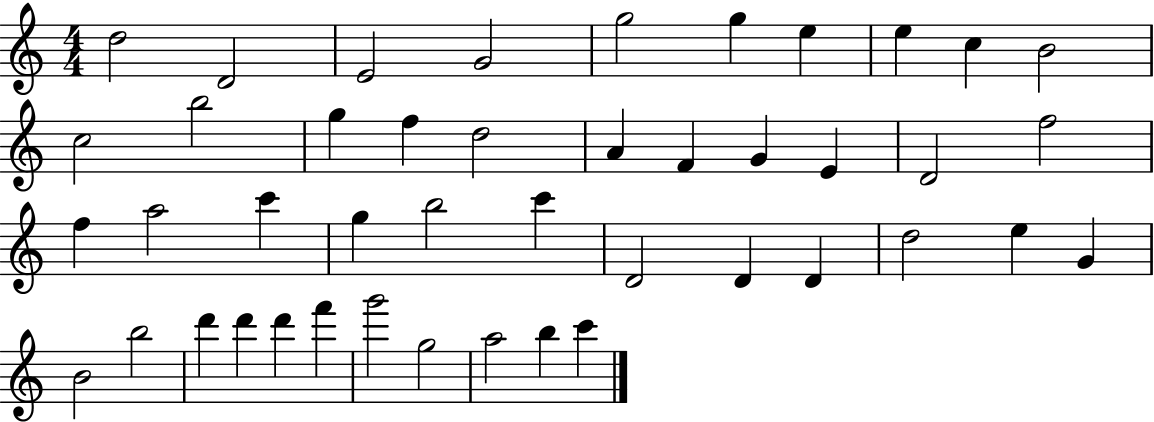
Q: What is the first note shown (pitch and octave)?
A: D5